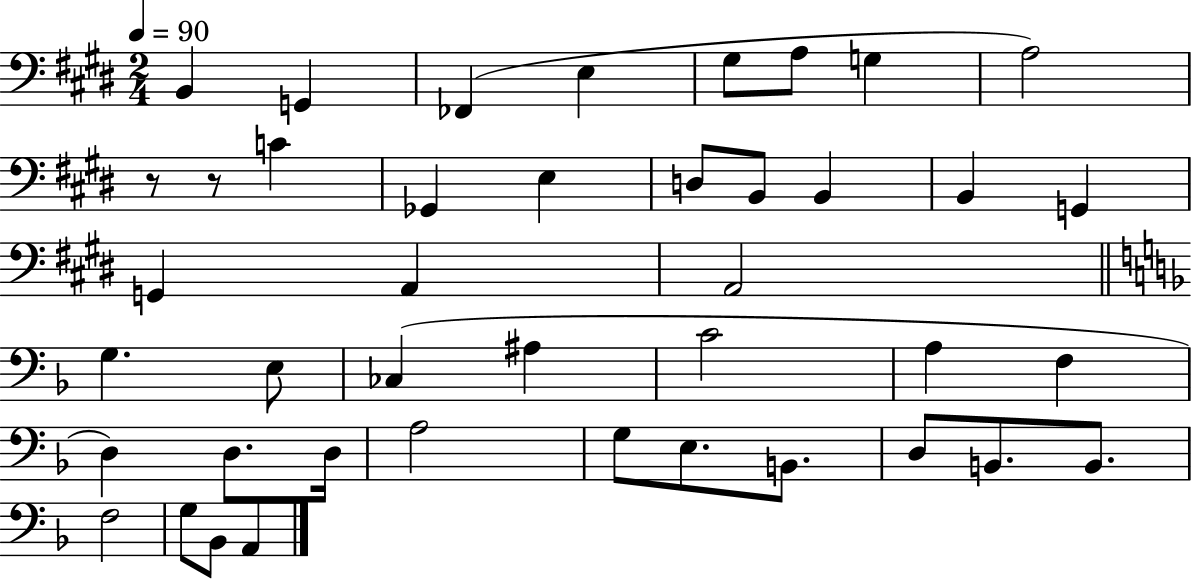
{
  \clef bass
  \numericTimeSignature
  \time 2/4
  \key e \major
  \tempo 4 = 90
  b,4 g,4 | fes,4( e4 | gis8 a8 g4 | a2) | \break r8 r8 c'4 | ges,4 e4 | d8 b,8 b,4 | b,4 g,4 | \break g,4 a,4 | a,2 | \bar "||" \break \key f \major g4. e8 | ces4( ais4 | c'2 | a4 f4 | \break d4) d8. d16 | a2 | g8 e8. b,8. | d8 b,8. b,8. | \break f2 | g8 bes,8 a,4 | \bar "|."
}